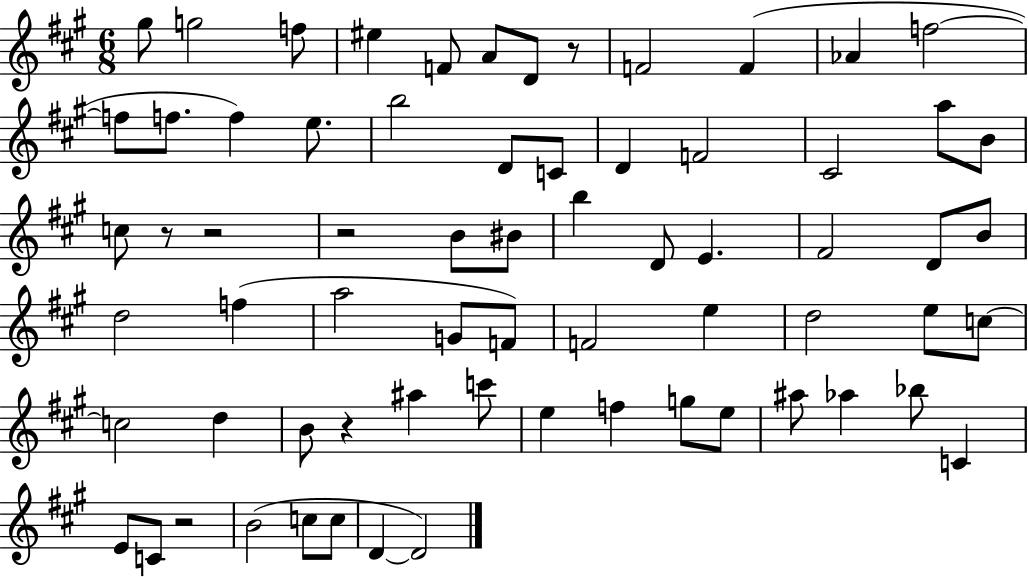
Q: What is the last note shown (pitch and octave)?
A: D4